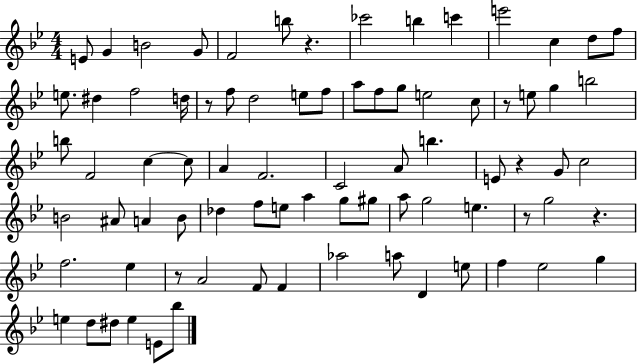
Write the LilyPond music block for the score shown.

{
  \clef treble
  \numericTimeSignature
  \time 4/4
  \key bes \major
  e'8 g'4 b'2 g'8 | f'2 b''8 r4. | ces'''2 b''4 c'''4 | e'''2 c''4 d''8 f''8 | \break e''8. dis''4 f''2 d''16 | r8 f''8 d''2 e''8 f''8 | a''8 f''8 g''8 e''2 c''8 | r8 e''8 g''4 b''2 | \break b''8 f'2 c''4~ c''8 | a'4 f'2. | c'2 a'8 b''4. | e'8 r4 g'8 c''2 | \break b'2 ais'8 a'4 b'8 | des''4 f''8 e''8 a''4 g''8 gis''8 | a''8 g''2 e''4. | r8 g''2 r4. | \break f''2. ees''4 | r8 a'2 f'8 f'4 | aes''2 a''8 d'4 e''8 | f''4 ees''2 g''4 | \break e''4 d''8 dis''8 e''4 e'8 bes''8 | \bar "|."
}